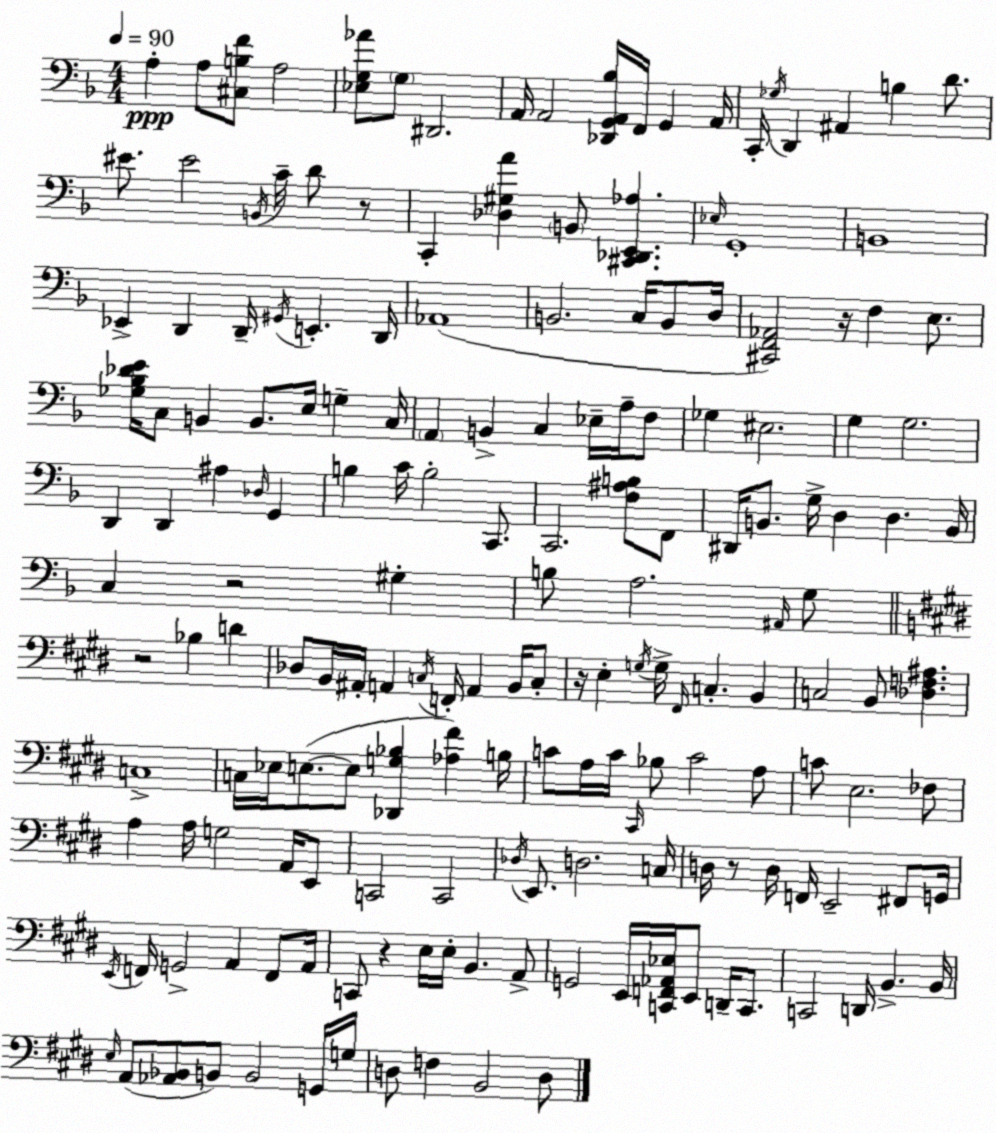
X:1
T:
M:4/4
L:1/8
Q:1/4=90
K:Dm clef=bass
!ppp!.A,2 A, [^C,=B,F] A,4 | [_E,G,_A] G, ^D,,6 | A,,/2 A,,4 [_D,,G,,A,,B,]/2 F,,/2 G,,2 A,,/2 | .C,,/2 {/_G,/2} D,,2 ^A,,2 =B,2 D3/2 |
^E3/2 ^E4 {/=B,,/2} !tenuto!C/2 D z | .C,,2 [_D,^G,A]2 =B,, [^C,,_D,,E,,_A,]3 | {_E,/2} .G,,8 | =B,,8 |
!accent!_E,,2 D,,2 !tenuto!D,,/2 {/^G,,/2} .=E,,3 D,,/2 | (_A,,8 | =B,,6 C,/2 =B,, D,/2 | [^C,,F,,_A,,]4) z/2 F,2 E,3/2 |
[_G,B,_DE]/2 C, =B,,2 =B,,3/2 E,/2 !tenuto!=G,2 C,/2 | A,,2 !accent!=B,,2 C,2 !tenuto!_E,/2 !tenuto!A,/2 F, | _G,2 ^E,6 | G,2 G,6 |
D,,2 D,,2 ^A,2 {_D,/2} G,,2 | =B,2 C/2 .=B,4 C,,3/2 | C,,6 [F,^A,=B,] F,, | ^D,,/2 =B,,3/2 !accent!G,/2 =D,2 =D,3 =B,,/2 |
C,2 z4 .^G,2 | =B, A,6 {^A,,/2} G, ||
K:E clef=bass
z4 _B,2 =D2 | _D, B,,/2 .^A,,/2 =A,,2 {/=C,/2} .=F,,/2 =A,,2 B,,/2 .=C, | z/2 .E,2 {/=G,/2} !accent!=G,/2 {F,,/2} .=C,3 B,,2 | =C,4 B,, [_D,=F,^A,]3 |
!accent!=C,8 | =C,/2 _E,/2 (=E,3/2- =E, [_D,,=G,_B,]2 [_A,F]2) =B,/2 | =C A,/2 =C/2 {^C,,/2} _B, =C4 A, | =C E,6 _F, |
A,2 A,/2 =G,4 A,,/2 E,, | =C,,4 =C,,4 | {/_D,/2} E,,3/2 =D,6 =C,/2 | =D,/2 z =D,/2 =F,,/2 !tenuto!E,,4 ^F,, =G,,/2 |
{/E,,/2} =F,,/2 !accent!=G,,4 A,,2 =F,, A,,/2 | =C,, z2 E,/2 .E,/2 B,,3 !accent!A,, | =G,,4 E,,/2 [=C,,=F,,_A,,_E,]/2 =E,, !tenuto!=D,,/2 =C,,3/2 | =C,,4 =D,,/2 !accent!B,,3 B,,/2 |
{E,/2} (A,, [_A,,_B,,] =B,,) =B,,4 =G,,/2 =G,/2 | =D, =F,2 B,,4 =D, |]